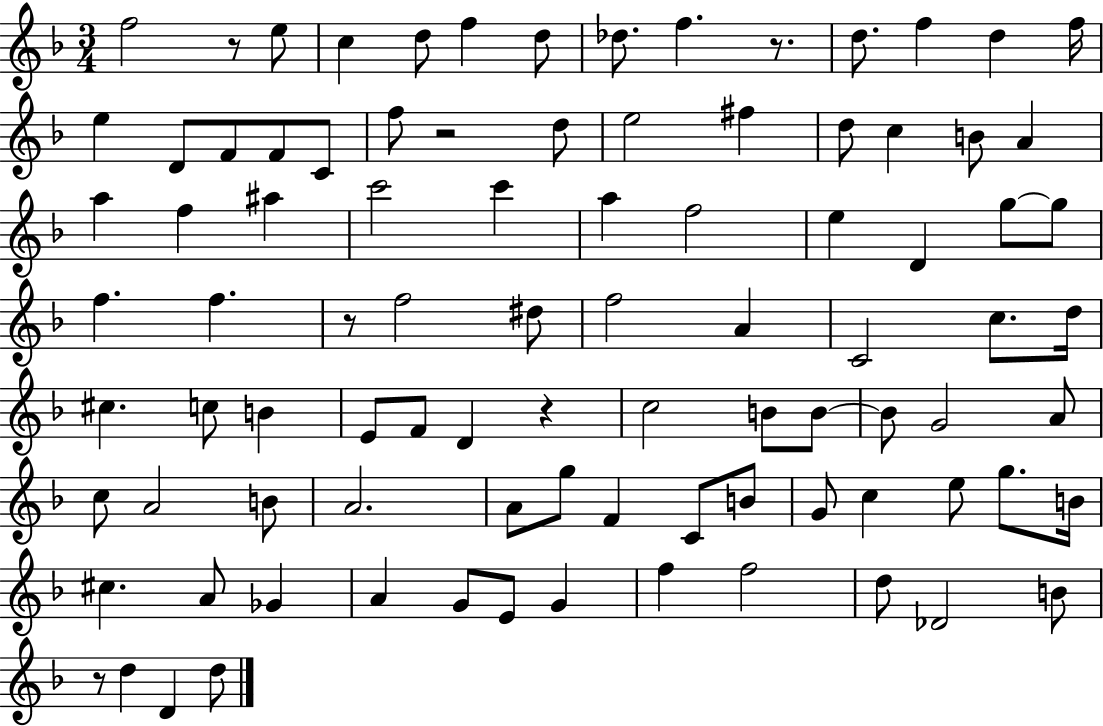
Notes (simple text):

F5/h R/e E5/e C5/q D5/e F5/q D5/e Db5/e. F5/q. R/e. D5/e. F5/q D5/q F5/s E5/q D4/e F4/e F4/e C4/e F5/e R/h D5/e E5/h F#5/q D5/e C5/q B4/e A4/q A5/q F5/q A#5/q C6/h C6/q A5/q F5/h E5/q D4/q G5/e G5/e F5/q. F5/q. R/e F5/h D#5/e F5/h A4/q C4/h C5/e. D5/s C#5/q. C5/e B4/q E4/e F4/e D4/q R/q C5/h B4/e B4/e B4/e G4/h A4/e C5/e A4/h B4/e A4/h. A4/e G5/e F4/q C4/e B4/e G4/e C5/q E5/e G5/e. B4/s C#5/q. A4/e Gb4/q A4/q G4/e E4/e G4/q F5/q F5/h D5/e Db4/h B4/e R/e D5/q D4/q D5/e